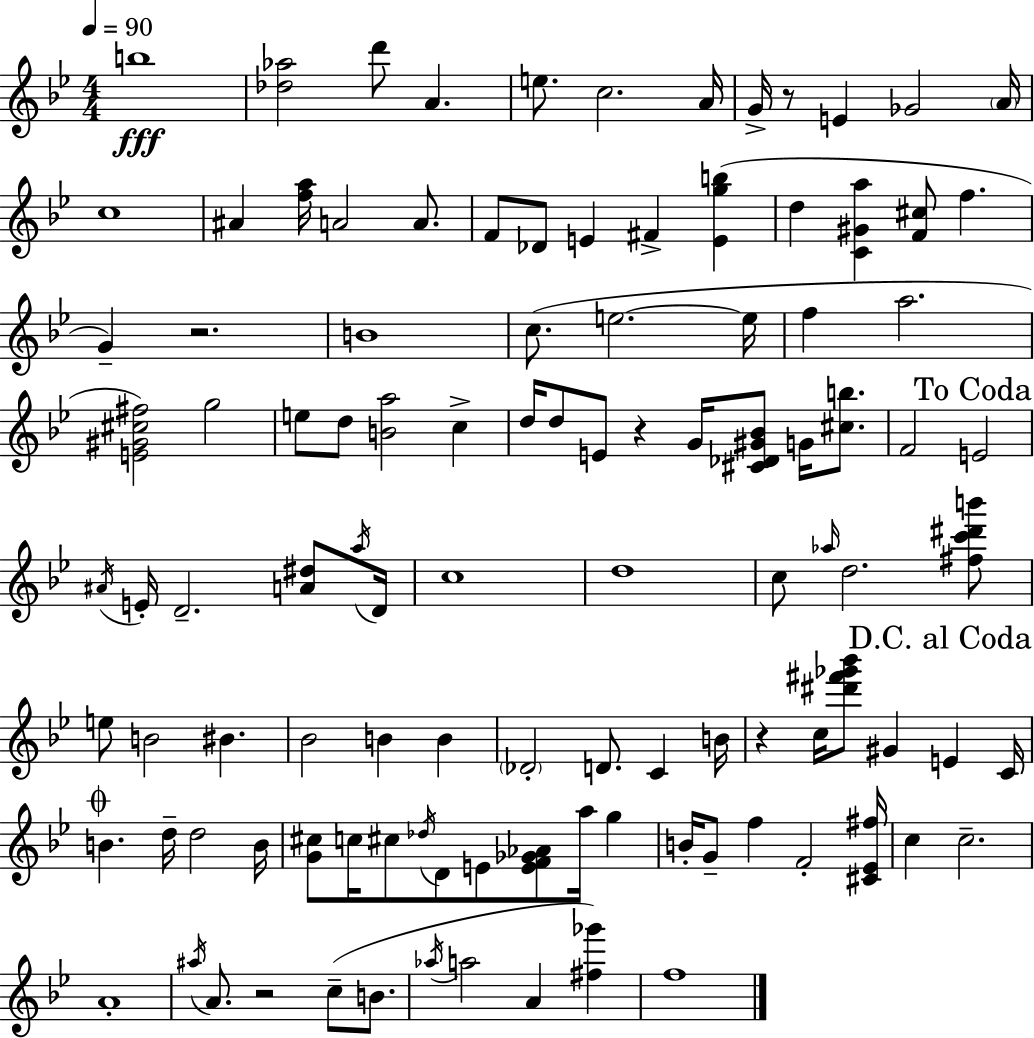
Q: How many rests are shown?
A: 5